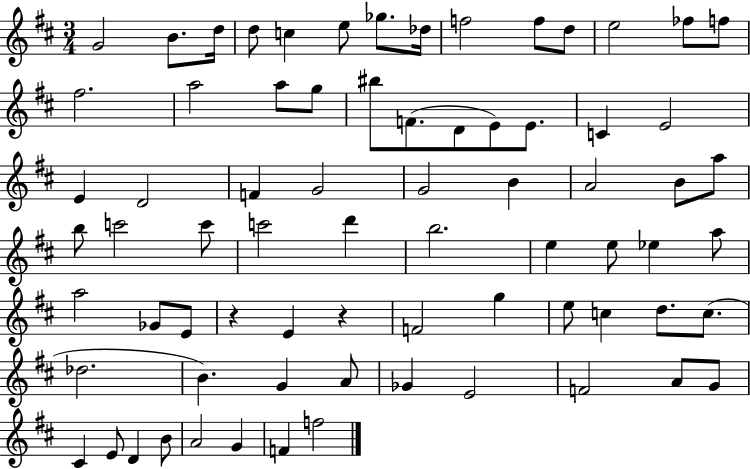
G4/h B4/e. D5/s D5/e C5/q E5/e Gb5/e. Db5/s F5/h F5/e D5/e E5/h Fb5/e F5/e F#5/h. A5/h A5/e G5/e B#5/e F4/e. D4/e E4/e E4/e. C4/q E4/h E4/q D4/h F4/q G4/h G4/h B4/q A4/h B4/e A5/e B5/e C6/h C6/e C6/h D6/q B5/h. E5/q E5/e Eb5/q A5/e A5/h Gb4/e E4/e R/q E4/q R/q F4/h G5/q E5/e C5/q D5/e. C5/e. Db5/h. B4/q. G4/q A4/e Gb4/q E4/h F4/h A4/e G4/e C#4/q E4/e D4/q B4/e A4/h G4/q F4/q F5/h